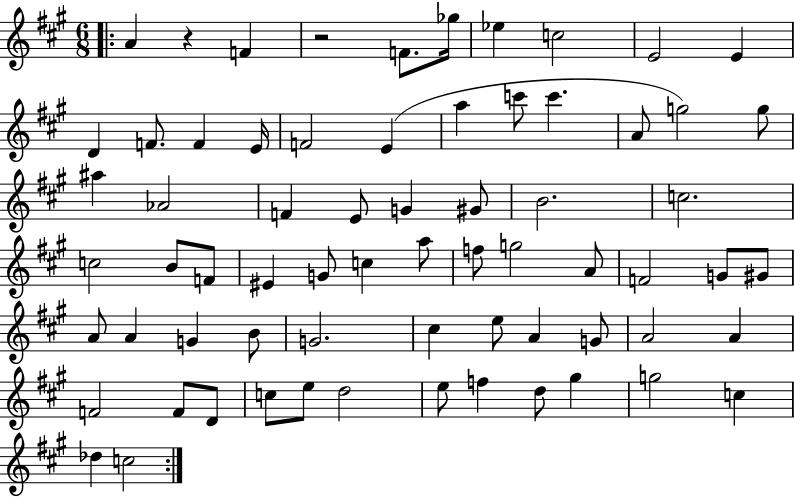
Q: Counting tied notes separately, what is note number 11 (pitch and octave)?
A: F4